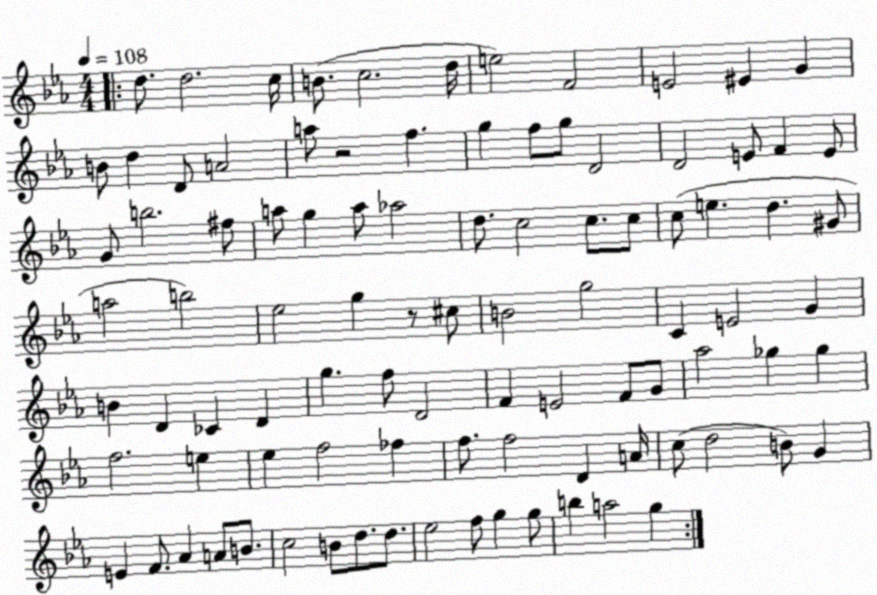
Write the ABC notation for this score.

X:1
T:
M:4/4
L:1/8
Q:1/4=108
K:Eb
|: d3/2 d6 c/2 | (=B3/2 c6 d/2 | =e4) F4 | =E4 ^E2 G2 |
=B d2 D =A4 | =a z4 f3 | g2 f g D4 | D4 =E F2 =E |
G =b6 ^f | =a g2 =a _a4 | d3/2 c4 c3/2 c | (c =e3 d3 ^G |
=a4 =b4) | e4 g2 z ^c | =B4 g4 | C2 =E4 G2 |
=B2 D2 _C2 D2 | g3 f D4 | F2 =E4 F G | a4 _g2 _g2 |
f6 =e2 | e2 f4 _f2 | f3/2 f4 D2 =A/2 | (c d4 =B) G2 |
=E2 F3/2 A2 =A =B3/2 | c4 =B d3/2 d3/2 | e4 f g2 g | =b2 =a4 g2 :|